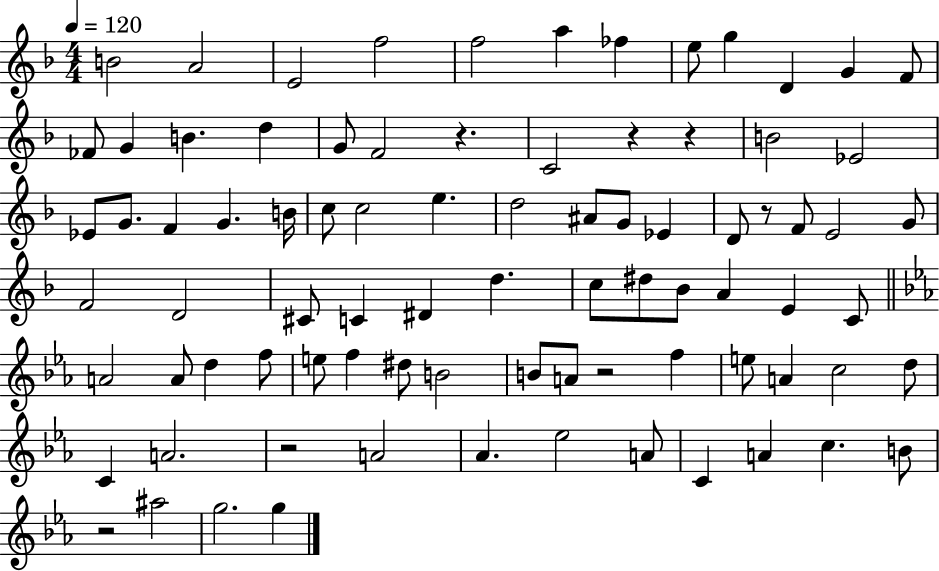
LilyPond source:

{
  \clef treble
  \numericTimeSignature
  \time 4/4
  \key f \major
  \tempo 4 = 120
  b'2 a'2 | e'2 f''2 | f''2 a''4 fes''4 | e''8 g''4 d'4 g'4 f'8 | \break fes'8 g'4 b'4. d''4 | g'8 f'2 r4. | c'2 r4 r4 | b'2 ees'2 | \break ees'8 g'8. f'4 g'4. b'16 | c''8 c''2 e''4. | d''2 ais'8 g'8 ees'4 | d'8 r8 f'8 e'2 g'8 | \break f'2 d'2 | cis'8 c'4 dis'4 d''4. | c''8 dis''8 bes'8 a'4 e'4 c'8 | \bar "||" \break \key c \minor a'2 a'8 d''4 f''8 | e''8 f''4 dis''8 b'2 | b'8 a'8 r2 f''4 | e''8 a'4 c''2 d''8 | \break c'4 a'2. | r2 a'2 | aes'4. ees''2 a'8 | c'4 a'4 c''4. b'8 | \break r2 ais''2 | g''2. g''4 | \bar "|."
}